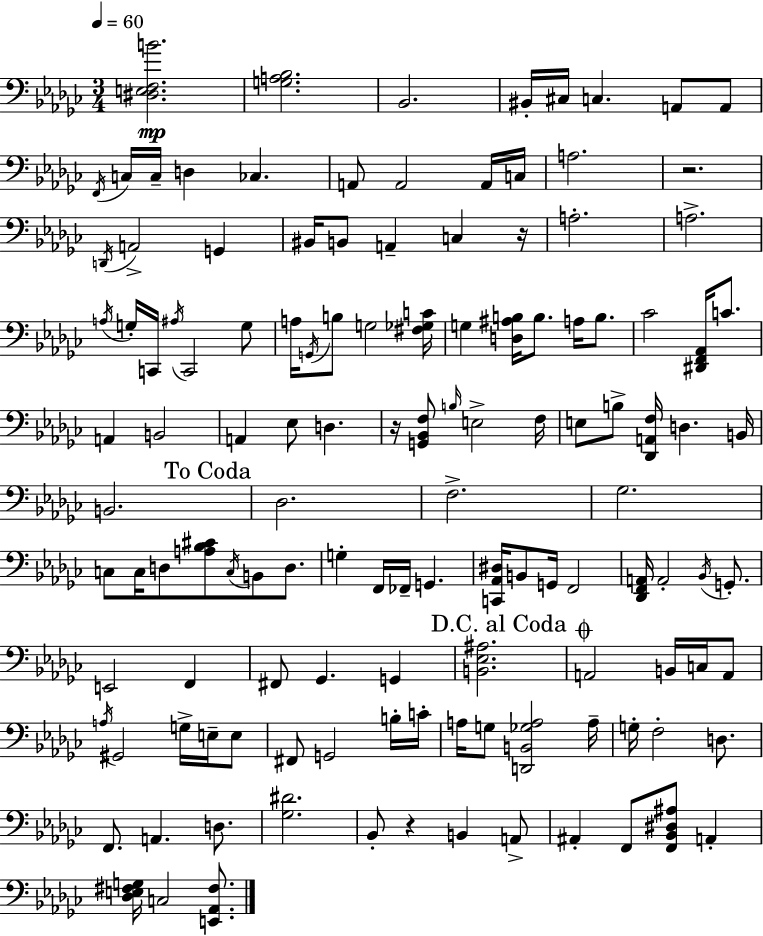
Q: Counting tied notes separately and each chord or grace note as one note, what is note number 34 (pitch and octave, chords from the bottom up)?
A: A3